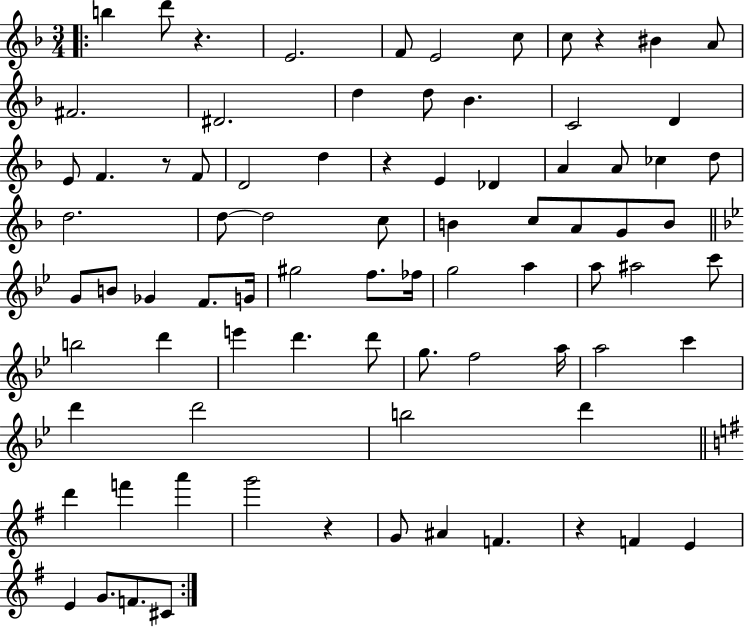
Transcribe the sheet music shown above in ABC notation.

X:1
T:
M:3/4
L:1/8
K:F
|: =b2 d' z3 | E6 | F E4 c | c z2 ^B2 A |
^F6 | ^D6 | d2 d B3 | C4 D2 |
E F3 z F | D4 d2 | z2 E2 _D2 | A2 A _c2 d |
d6 | d- d4 c | =B2 c A G =B ||
K:Bb
G =B _G2 F3/2 =G/2 | ^g4 f3/2 _f/2 | g4 a2 | a ^a4 c' |
=b4 d'2 | =e'2 d'3 d' | g3/2 f4 a/2 | a4 c'2 |
d'2 d'4 | =b4 d'2 ||
K:Em
d'2 =f'2 a'2 | g'4 z2 | G ^A2 =F3 | z2 =F2 E2 |
E2 G3/2 =F3/2 ^C :|